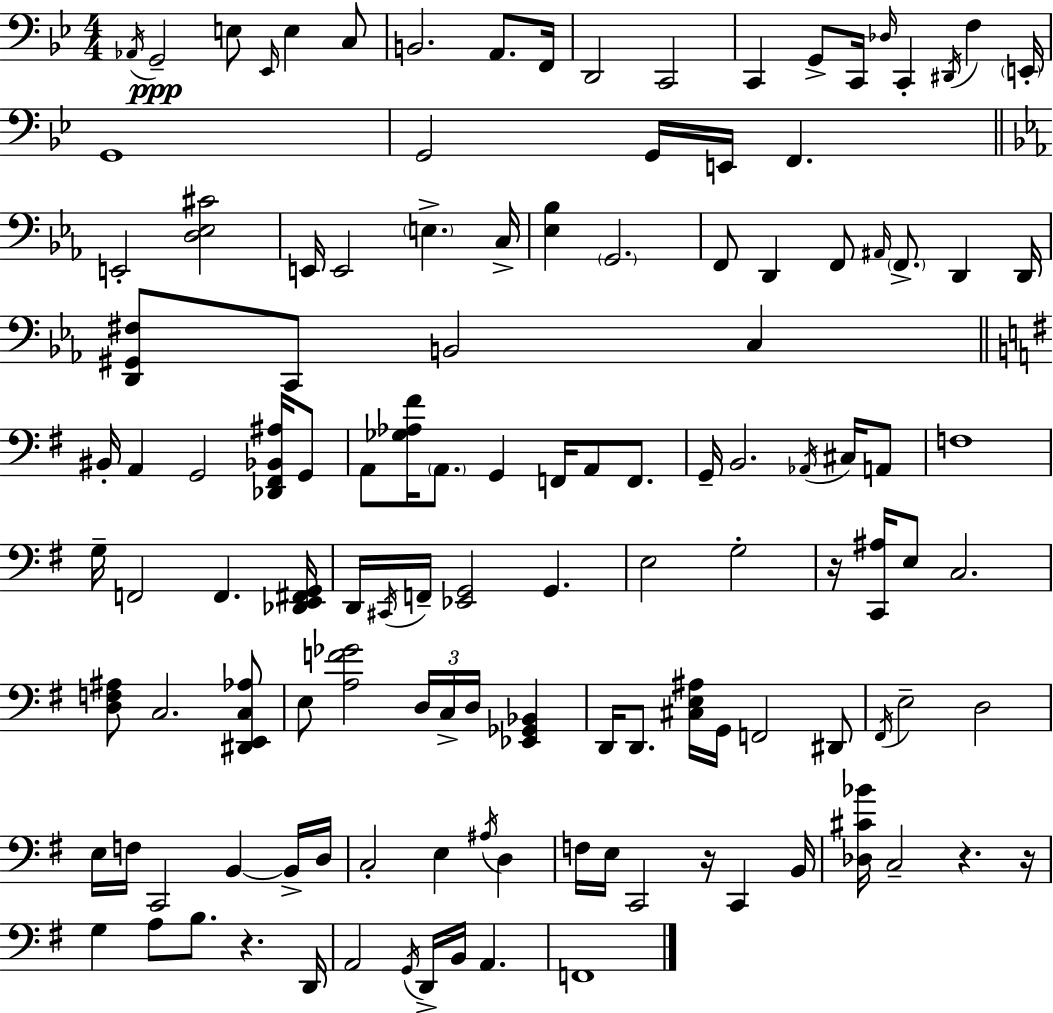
X:1
T:
M:4/4
L:1/8
K:Bb clef=bass
{/_A,,/2} !ppp!!tenuto!G,,4 =E, {_E,,/2} =E,2 C, | =B,,6 A,,3/2 F,,/2 | D,,4 C,,4 | C,,2 !accent!G,, C,,/2 {_D,/2} .C,,2 {/^D,,/2} F,2 .=E,,/2 |
G,,8 | G,,4 G,,/2 =E,,/2 F,,3 ||
K:Eb clef=bass
.=E,,4 [D,_E,^C]4 | =E,,/2 =E,,4 !accent!=E,3 !accent!C,/2 | [E,B,]2 G,,6 | F,, D,,2 F,, {^A,,/2} !accent!F,,3/2 D,,2 D,,/2 |
[D,,^G,,^F,] C,, =B,,4 C,2 ||
K:G clef=bass
.^B,,/2 A,,2 G,,4 [_D,,F,,_B,,^A,]/2 G,, | A,, [_G,_A,F]/2 =A,,3/2 =G,,2 =F,,/2 =A,, =F,,3/2 | !tenuto!G,,/2 B,,6 {/_A,,/2} ^C,/2 =A,, | =F,8 |
!tenuto!G,/2 =F,,4 =F,,3 [_D,,E,,^F,,G,,]/2 | D,,/2 {/^C,,/2} !tenuto!=F,,/2 [_E,,G,,]4 G,,3 | E,4 .G,4 | z/2 [C,,^A,]/2 E, C,6 |
[D,=F,^A,] C,6 [^D,,E,,C,_A,] | E, [A,=F_G]4 (3D,/2 !accent!C,/2 D,/2 [_E,,_G,,_B,,]2 | D,,/2 D,,3/2 [^C,E,^A,]/2 G,,/2 =F,,4 ^D,, | {/F,,/2} !tenuto!E,4 D,4 |
E,/2 =F,/2 C,,4 B,,2- !accent!B,,/2 D,/2 | .C,4 E,2 {/^A,/2} D,2 | =F,/2 E,/2 C,,4 z/2 C,,2 B,,/2 | [_D,^C_B]/2 !tenuto!=C,4 z3 z/2 |
G,2 A, B,3/2 z3 D,,/2 | A,,4 {/G,,/2} !accent!D,,/2 B,,/2 A,,3 | =F,,8 |]